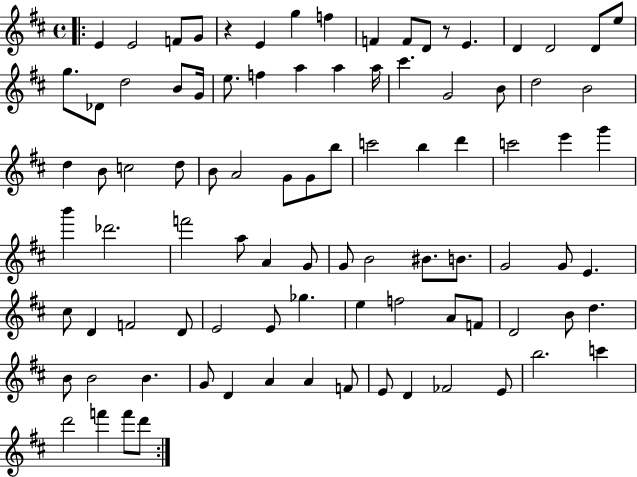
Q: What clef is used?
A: treble